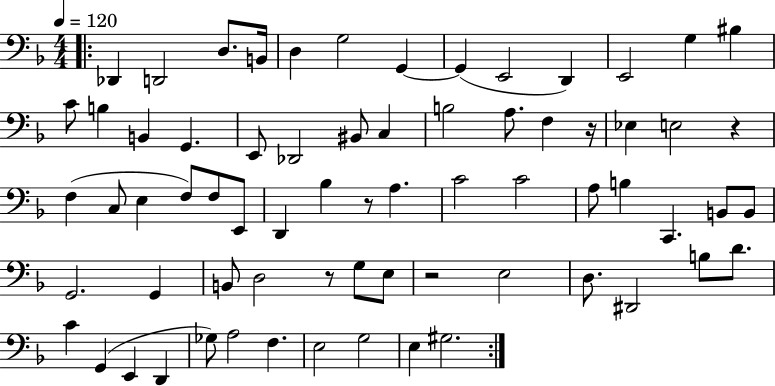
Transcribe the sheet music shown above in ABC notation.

X:1
T:
M:4/4
L:1/8
Q:1/4=120
K:F clef=bass
|: _D,,2 =D,,4 =D,3/2 =B,,/2 | D,2 G,4 G,,2- | (G,,2 E,,4 D,,2) | E,,4 G,2 ^B,2 |
C =B,2 =B,,2 G,,3 | E,, _D,,4 ^B,, C,2 | =B,4 A,3/2 F,2 z/2 | _E,2 =E,4 z2 |
(F,2 C, E,2 F,) F, E,, | D,,2 B,2 z A,3 | C4 C4 | A, =B,2 C,,3 =B,, =B,, |
G,,6 G,,2 | =B,, D,4 z G, E, | z4 E,4 | D,3/2 ^D,,4 =B, =D3/2 |
C2 (G,,2 E,,2 D,,2 | _G,) A,4 F,3 | E,4 G,4 | E,2 ^G,6 :|